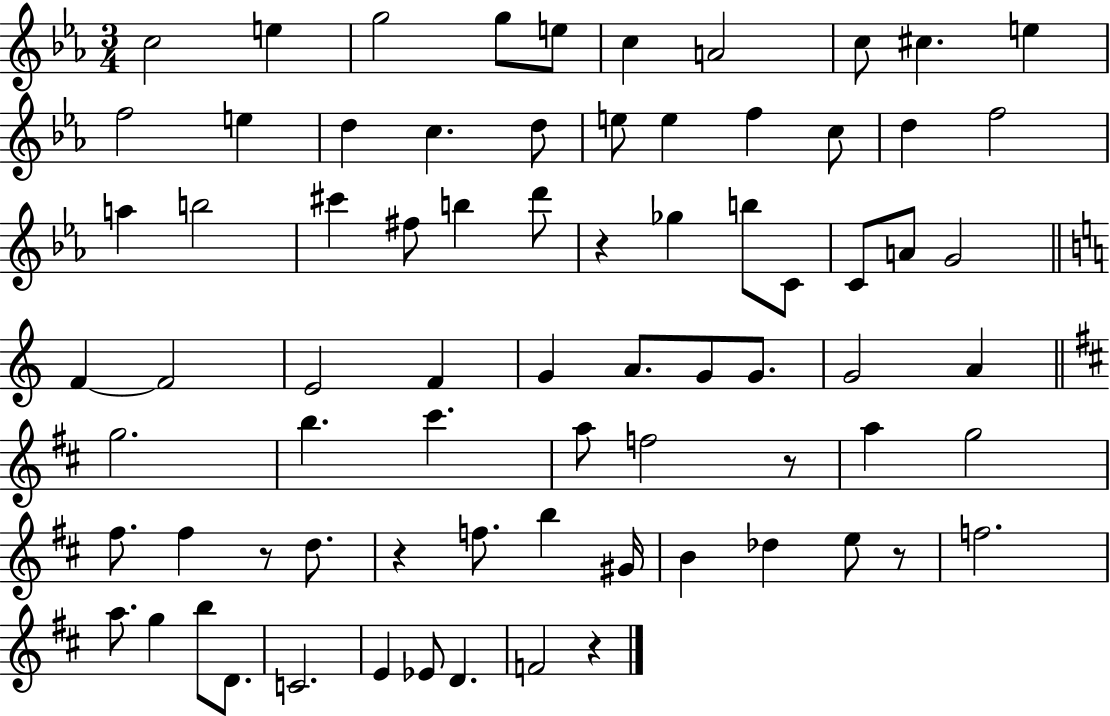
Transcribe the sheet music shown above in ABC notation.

X:1
T:
M:3/4
L:1/8
K:Eb
c4 =e2 | g4 g =e | c2 =A4 | c ^c3 =e2 |
f4 =e2 | d2 c3 d | =e =e2 f2 c | d2 f4 |
=a2 =b4 | ^c'2 ^f =b2 d' | z2 _g2 =b C | C =A G4 ||
K:Am
F2- F4 | E4 F2 | G2 A3/2 G G3/2 | G4 A2 ||
K:D
g6 | b3 c'3 | a =f4 z | a2 g4 |
f3/2 f2 z d3/2 | z2 =f3/2 b2 ^G/2 | B2 _d2 e z | =f6 |
a3/2 g2 b D3/2 | =C6 | E2 _E D3 | =F4 z2 |]